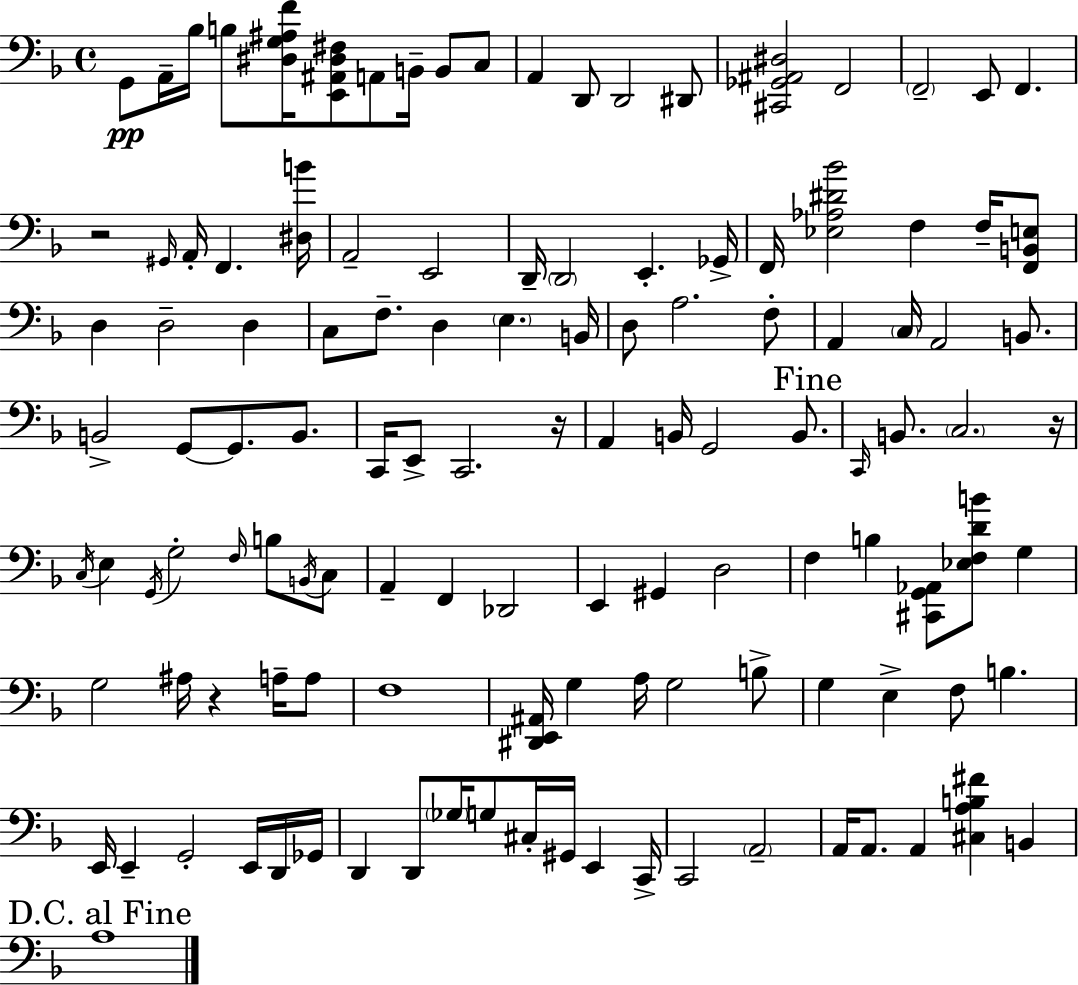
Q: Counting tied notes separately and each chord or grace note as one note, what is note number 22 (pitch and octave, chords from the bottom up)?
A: F2